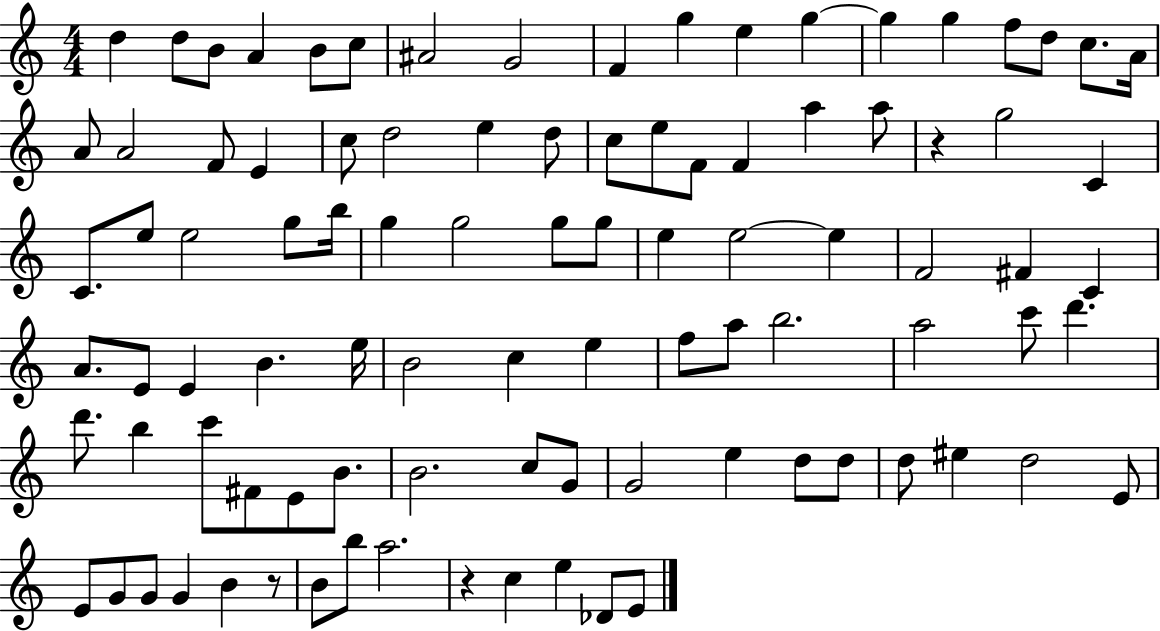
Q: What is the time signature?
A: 4/4